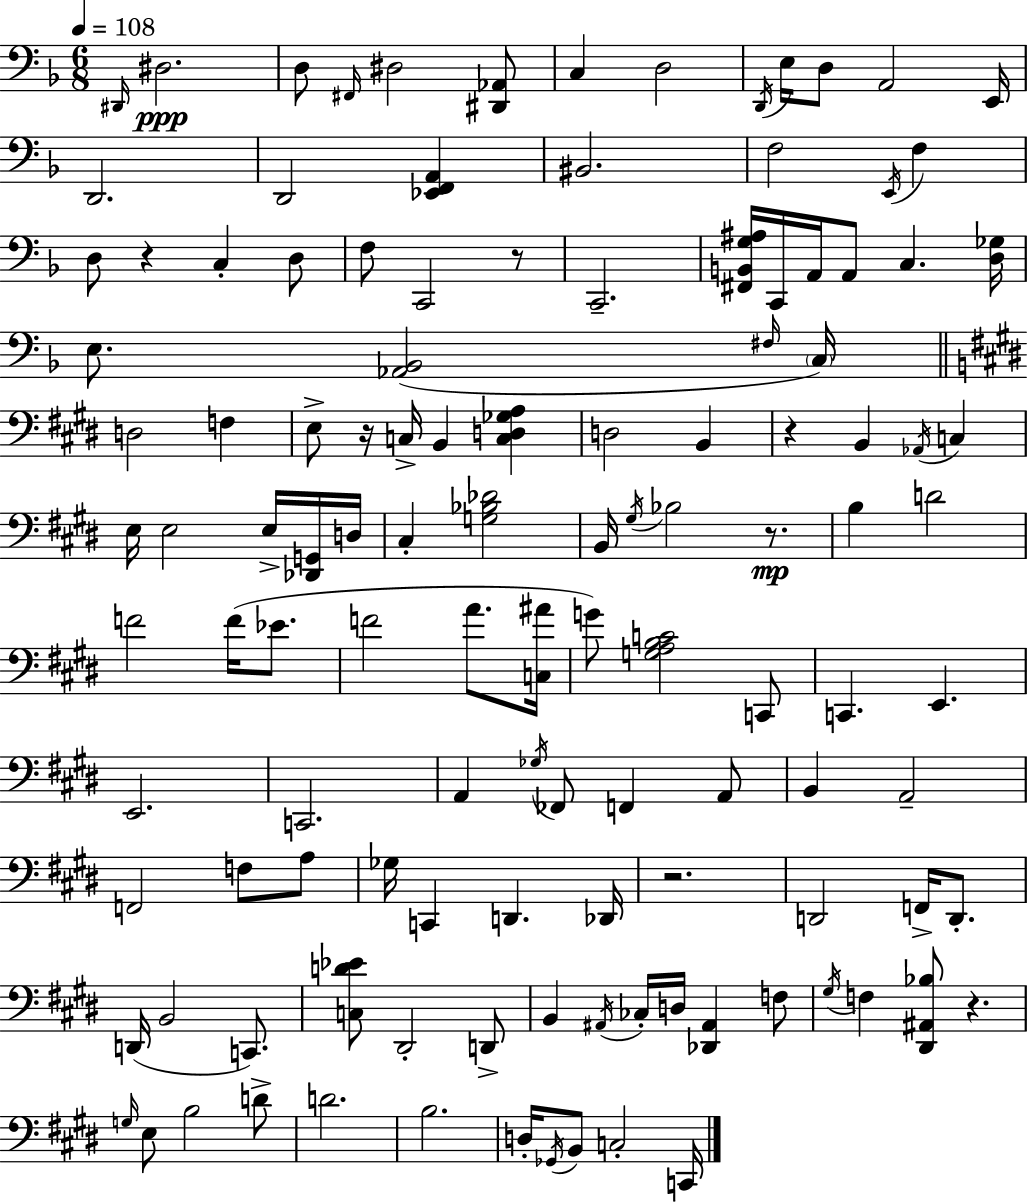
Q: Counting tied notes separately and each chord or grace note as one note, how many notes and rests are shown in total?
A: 122